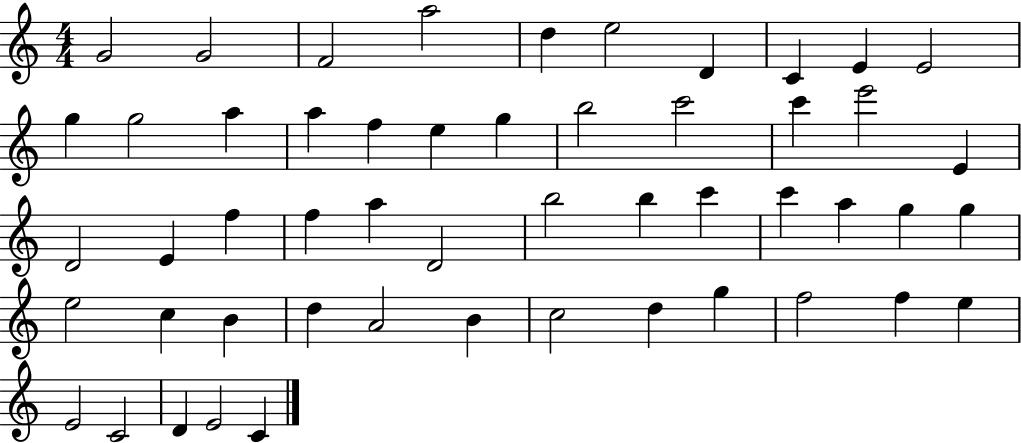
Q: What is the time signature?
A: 4/4